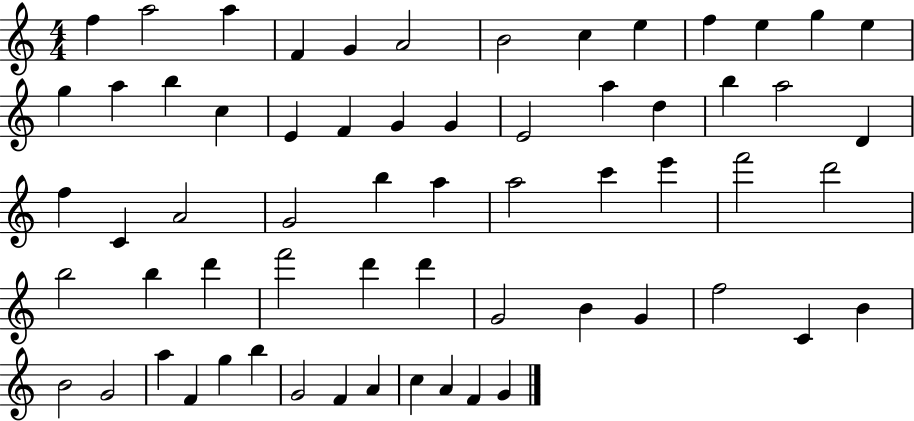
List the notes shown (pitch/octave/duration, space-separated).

F5/q A5/h A5/q F4/q G4/q A4/h B4/h C5/q E5/q F5/q E5/q G5/q E5/q G5/q A5/q B5/q C5/q E4/q F4/q G4/q G4/q E4/h A5/q D5/q B5/q A5/h D4/q F5/q C4/q A4/h G4/h B5/q A5/q A5/h C6/q E6/q F6/h D6/h B5/h B5/q D6/q F6/h D6/q D6/q G4/h B4/q G4/q F5/h C4/q B4/q B4/h G4/h A5/q F4/q G5/q B5/q G4/h F4/q A4/q C5/q A4/q F4/q G4/q